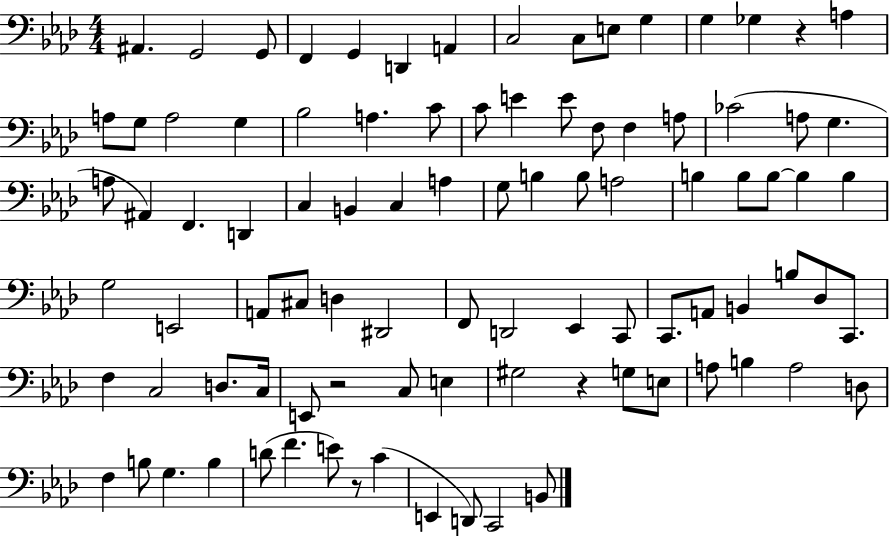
A#2/q. G2/h G2/e F2/q G2/q D2/q A2/q C3/h C3/e E3/e G3/q G3/q Gb3/q R/q A3/q A3/e G3/e A3/h G3/q Bb3/h A3/q. C4/e C4/e E4/q E4/e F3/e F3/q A3/e Cb4/h A3/e G3/q. A3/e A#2/q F2/q. D2/q C3/q B2/q C3/q A3/q G3/e B3/q B3/e A3/h B3/q B3/e B3/e B3/q B3/q G3/h E2/h A2/e C#3/e D3/q D#2/h F2/e D2/h Eb2/q C2/e C2/e. A2/e B2/q B3/e Db3/e C2/e. F3/q C3/h D3/e. C3/s E2/e R/h C3/e E3/q G#3/h R/q G3/e E3/e A3/e B3/q A3/h D3/e F3/q B3/e G3/q. B3/q D4/e F4/q. E4/e R/e C4/q E2/q D2/e C2/h B2/e